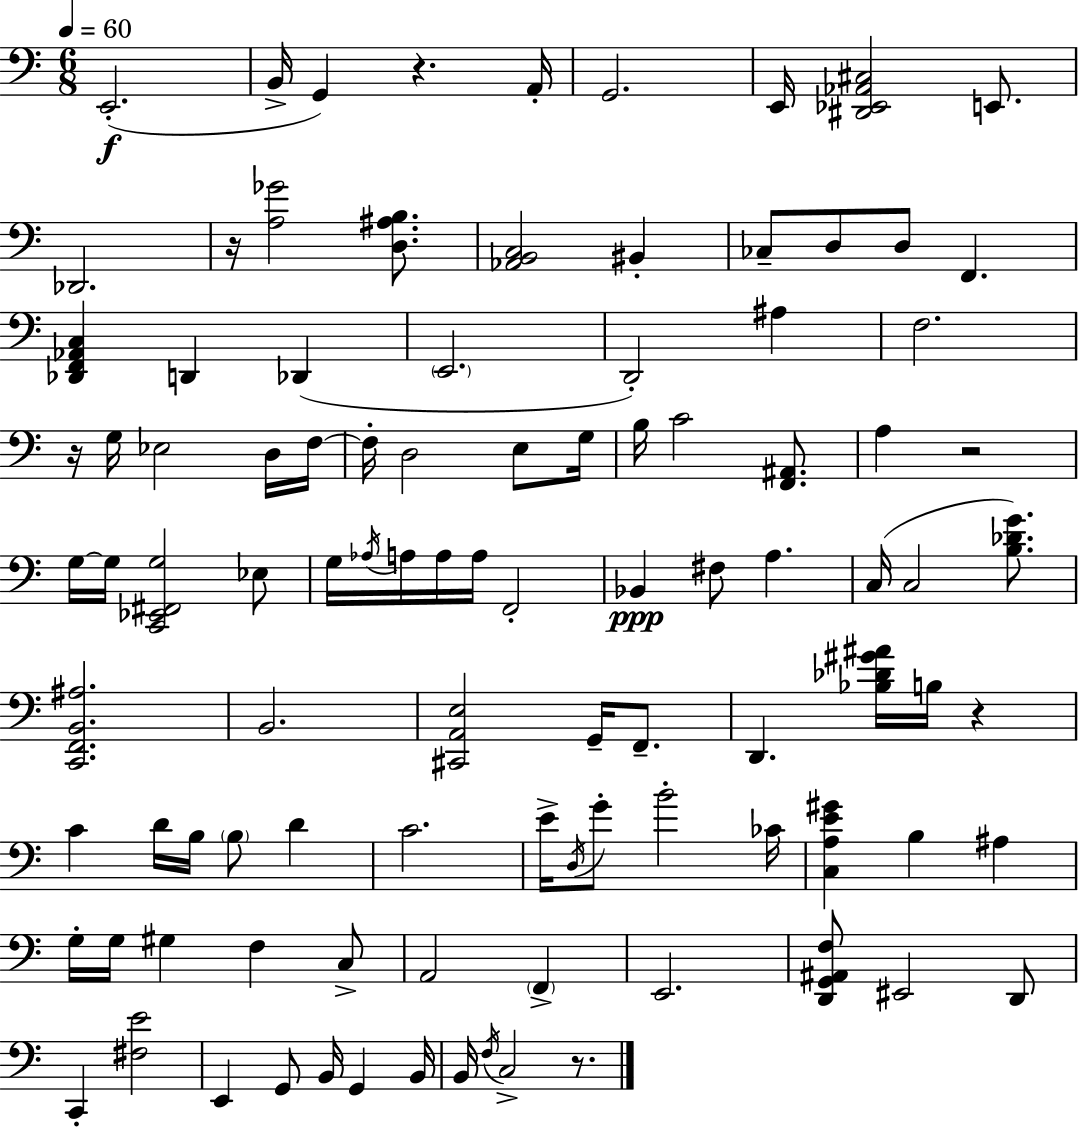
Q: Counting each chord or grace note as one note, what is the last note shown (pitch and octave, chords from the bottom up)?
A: C3